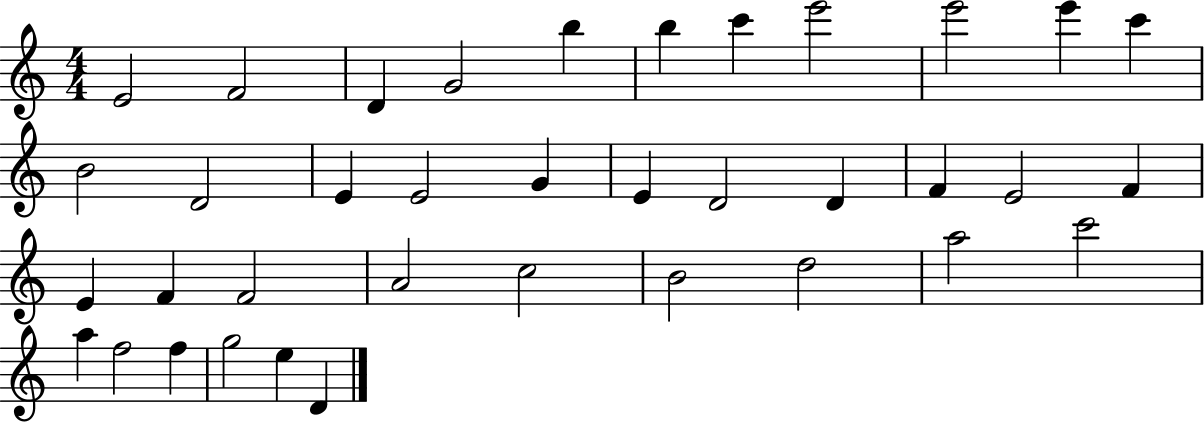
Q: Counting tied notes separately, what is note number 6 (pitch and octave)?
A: B5